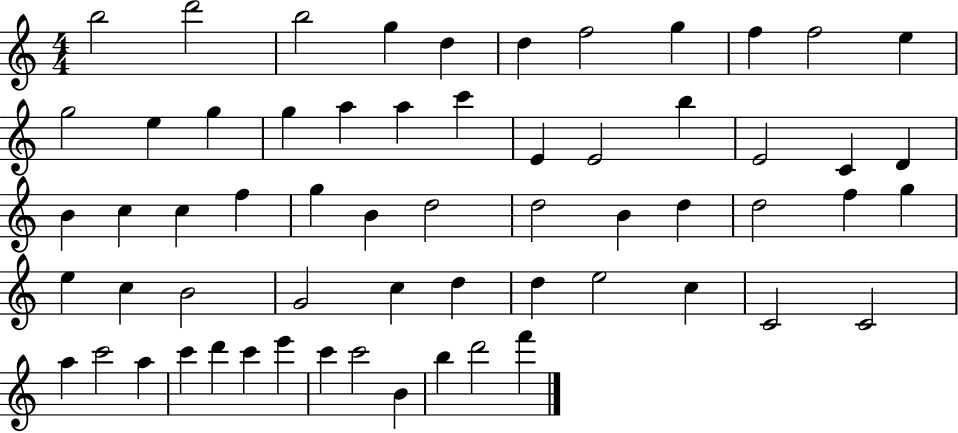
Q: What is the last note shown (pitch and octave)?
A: F6